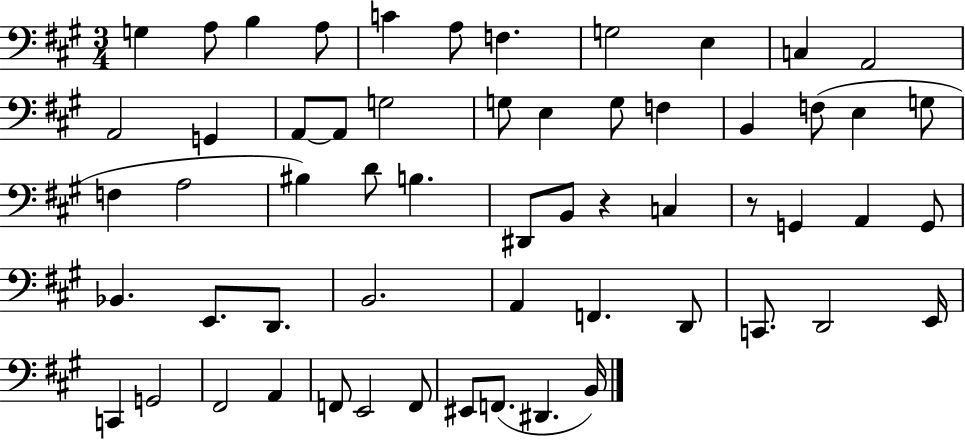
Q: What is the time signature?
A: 3/4